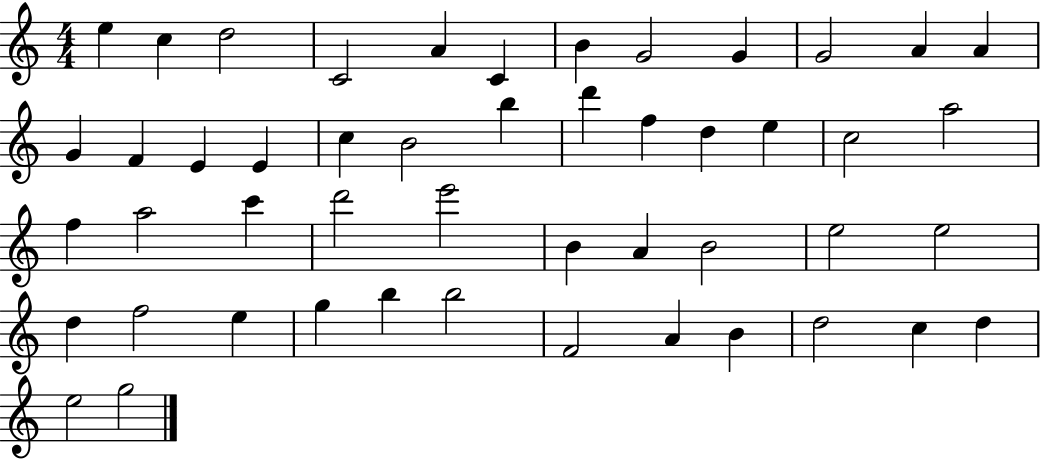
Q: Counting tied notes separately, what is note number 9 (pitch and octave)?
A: G4